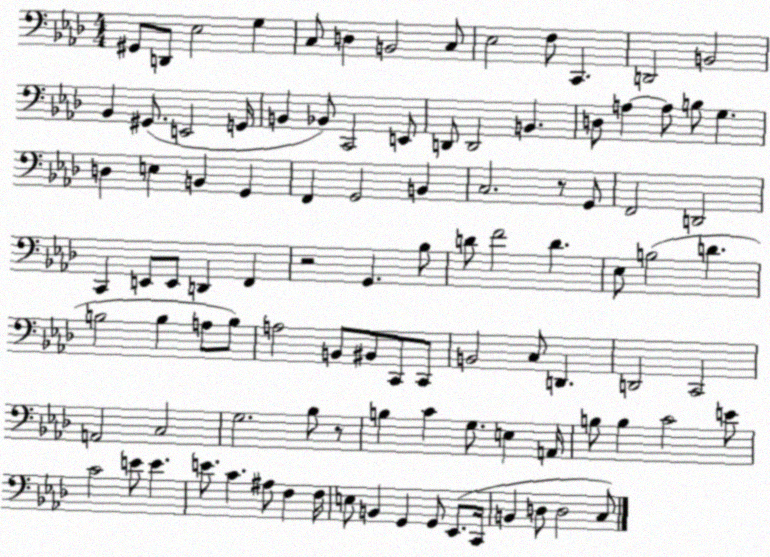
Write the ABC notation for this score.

X:1
T:
M:4/4
L:1/8
K:Ab clef=bass
^G,, =D,, E,4 =G,2 | C, =D,2 =B,,4 C, | E,4 F, C,,3 | =D,,4 =B,,4 |
B,,2 (^G,,3/2 =E,,4 =G,,/2 | =B,,2 _B,,) C,,4 =E,, | =D,, =D,,4 =B,,3 | =D, =A,2- =A, =B, G,3 |
=D,2 =E,2 =B,,2 G,,2 | F,,2 G,,4 =B,,2 | C,6 z G,, | F,,4 =D,,4 |
C,,2 =E,, =E,, =D,,2 F,,2 | z4 G,,3 B, | =D F4 =D3 | E, (=B,4 =D3 |
=B,4 =B,2 =A, =B,) | =A,4 =B,, ^B,, C,, C,, | =B,,4 C, =D,,3 | =D,,4 C,,4 |
=A,,4 C,4 | G,6 B, z | =B,2 C2 G,3/2 =E,2 =A,,/2 | =B, =B,2 C4 =E |
C4 =E =E3 | =E3/2 C3 ^A, F,2 F,/2 | =E, =B,,2 G,,2 G,, (_E,,3/2 C,,/2 | =B,,2 =D, =D,4 C,) |]